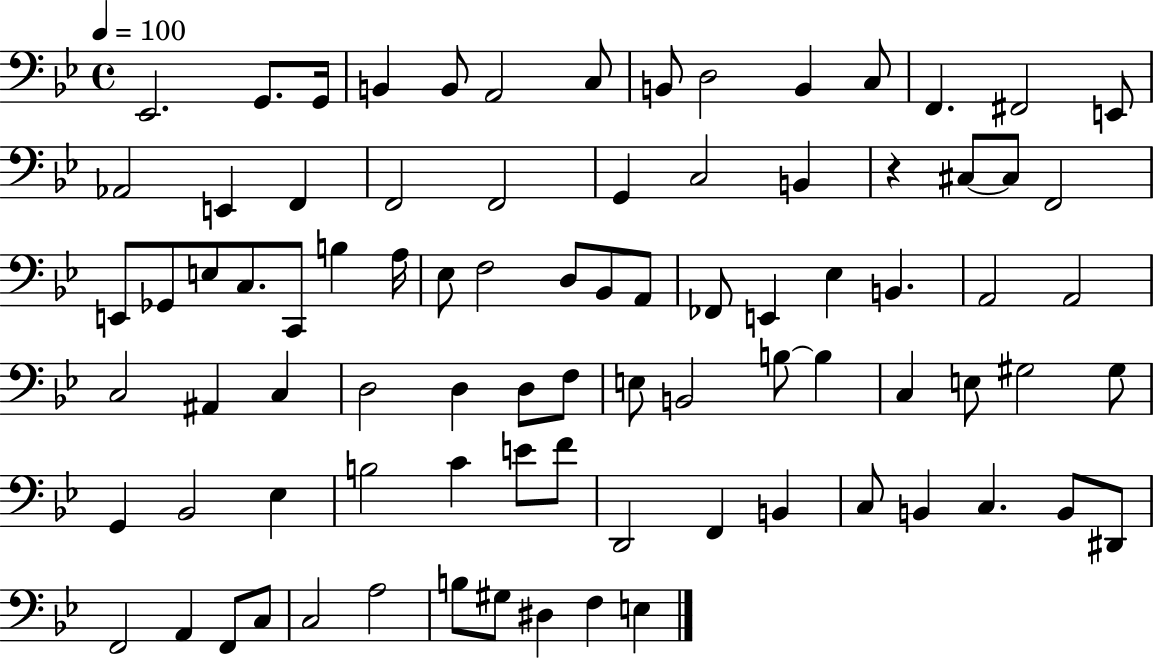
{
  \clef bass
  \time 4/4
  \defaultTimeSignature
  \key bes \major
  \tempo 4 = 100
  ees,2. g,8. g,16 | b,4 b,8 a,2 c8 | b,8 d2 b,4 c8 | f,4. fis,2 e,8 | \break aes,2 e,4 f,4 | f,2 f,2 | g,4 c2 b,4 | r4 cis8~ cis8 f,2 | \break e,8 ges,8 e8 c8. c,8 b4 a16 | ees8 f2 d8 bes,8 a,8 | fes,8 e,4 ees4 b,4. | a,2 a,2 | \break c2 ais,4 c4 | d2 d4 d8 f8 | e8 b,2 b8~ b4 | c4 e8 gis2 gis8 | \break g,4 bes,2 ees4 | b2 c'4 e'8 f'8 | d,2 f,4 b,4 | c8 b,4 c4. b,8 dis,8 | \break f,2 a,4 f,8 c8 | c2 a2 | b8 gis8 dis4 f4 e4 | \bar "|."
}